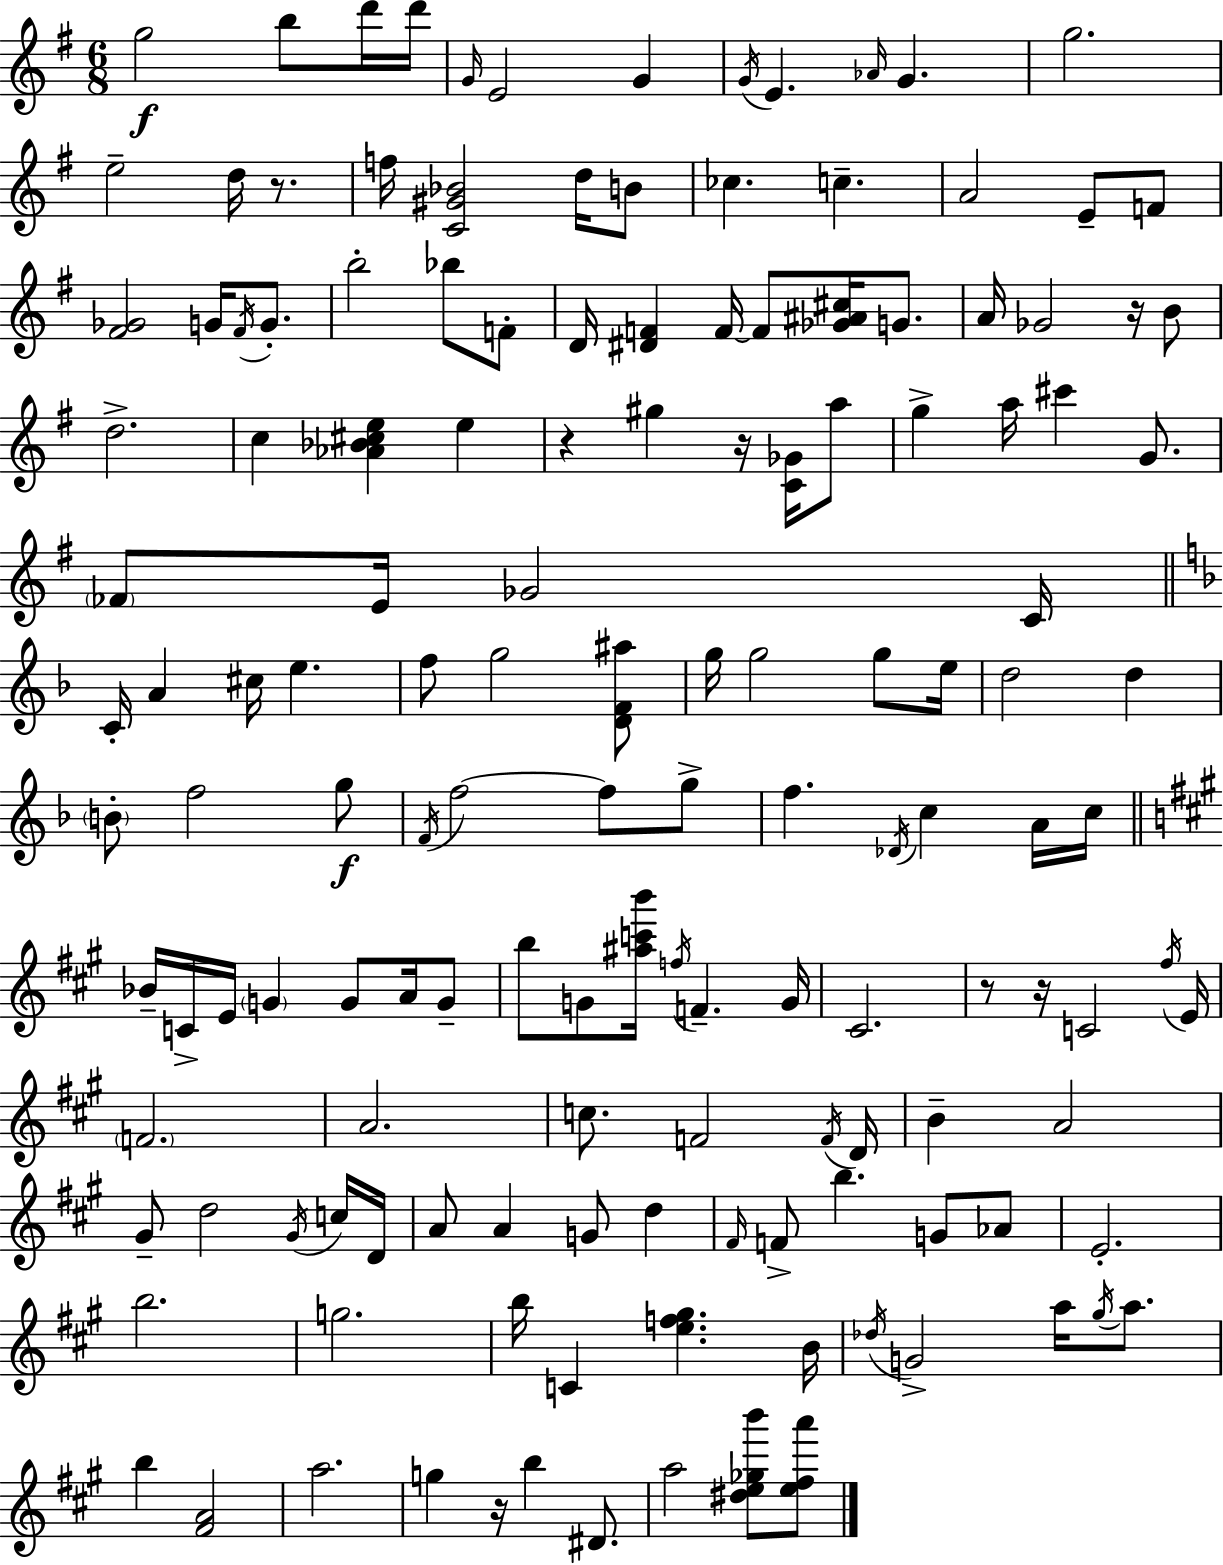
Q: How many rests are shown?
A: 7